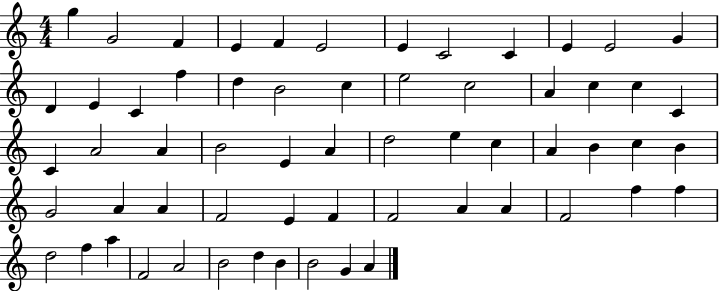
{
  \clef treble
  \numericTimeSignature
  \time 4/4
  \key c \major
  g''4 g'2 f'4 | e'4 f'4 e'2 | e'4 c'2 c'4 | e'4 e'2 g'4 | \break d'4 e'4 c'4 f''4 | d''4 b'2 c''4 | e''2 c''2 | a'4 c''4 c''4 c'4 | \break c'4 a'2 a'4 | b'2 e'4 a'4 | d''2 e''4 c''4 | a'4 b'4 c''4 b'4 | \break g'2 a'4 a'4 | f'2 e'4 f'4 | f'2 a'4 a'4 | f'2 f''4 f''4 | \break d''2 f''4 a''4 | f'2 a'2 | b'2 d''4 b'4 | b'2 g'4 a'4 | \break \bar "|."
}